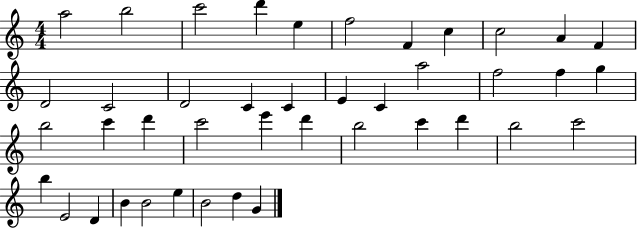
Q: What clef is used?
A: treble